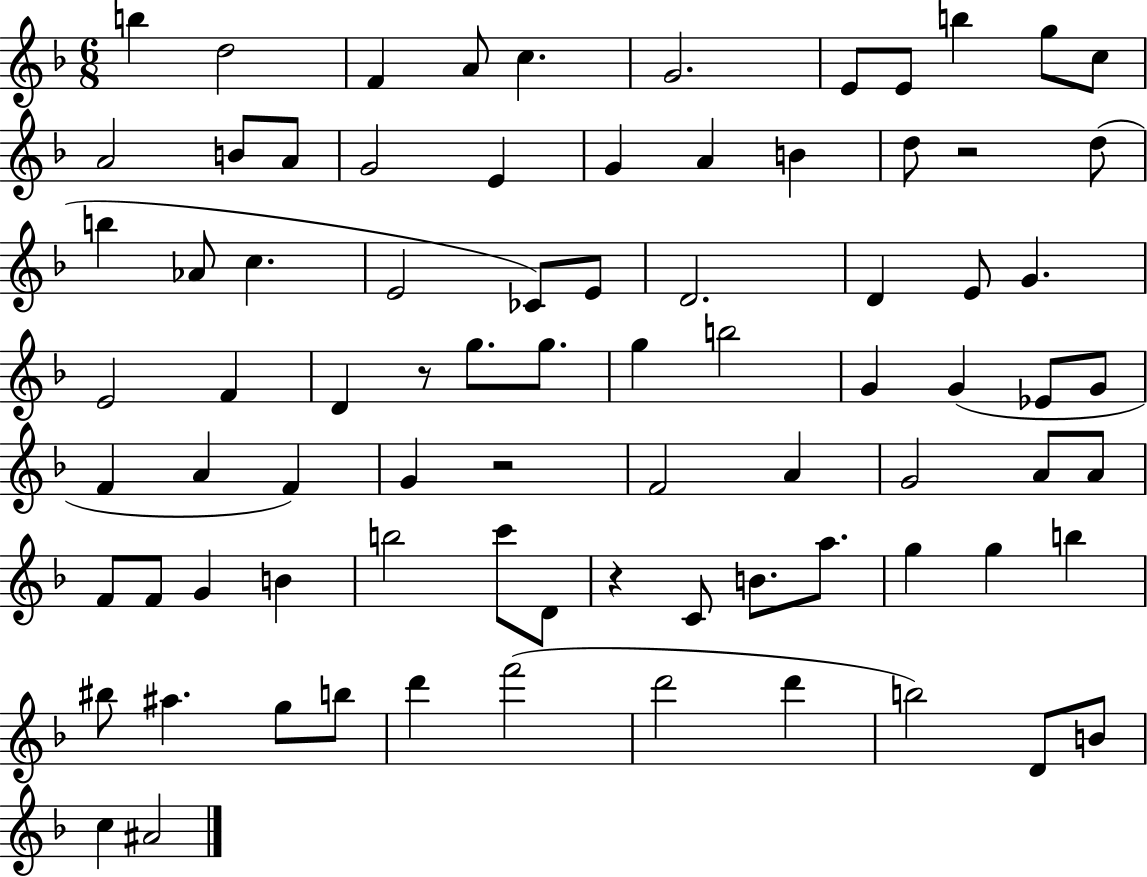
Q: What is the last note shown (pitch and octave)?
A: A#4